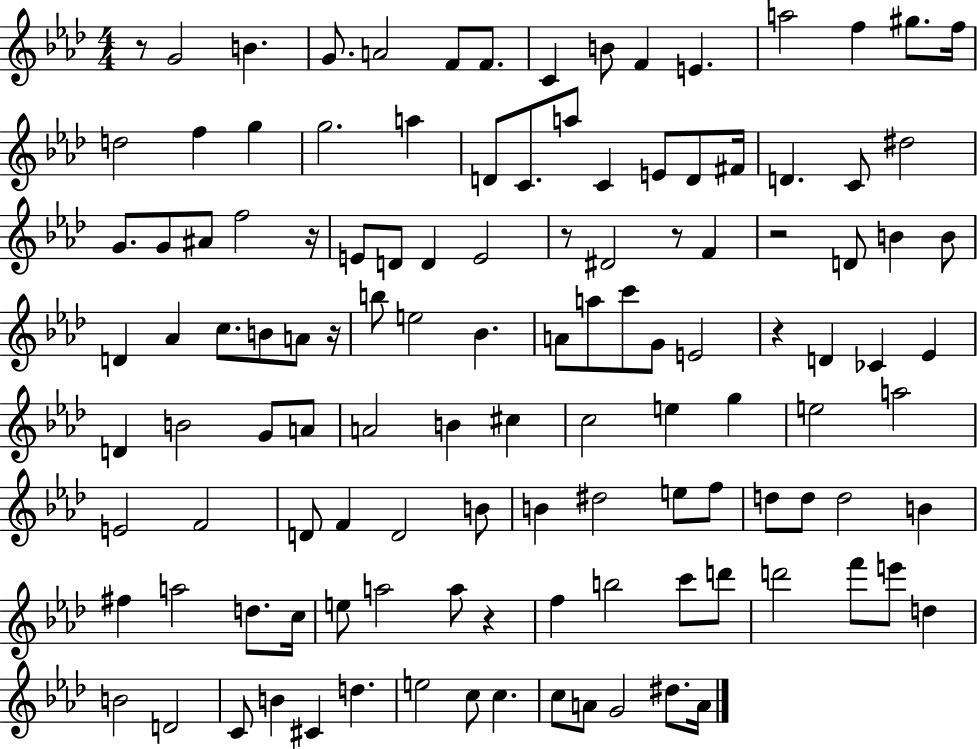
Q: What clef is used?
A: treble